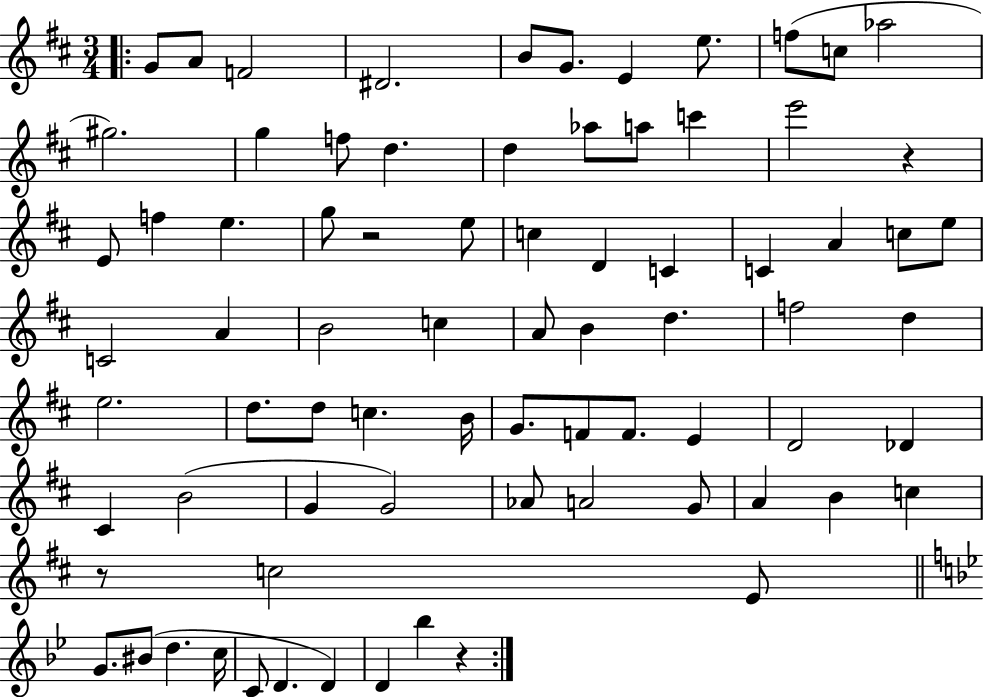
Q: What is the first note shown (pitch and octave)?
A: G4